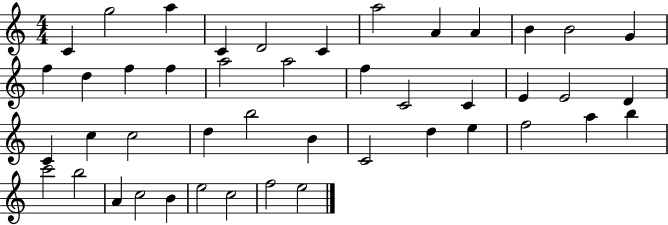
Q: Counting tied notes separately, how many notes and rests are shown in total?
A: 45